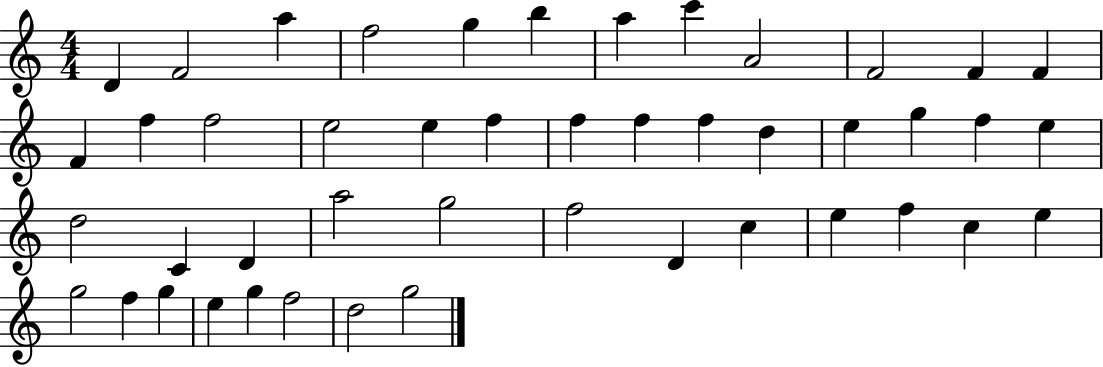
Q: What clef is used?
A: treble